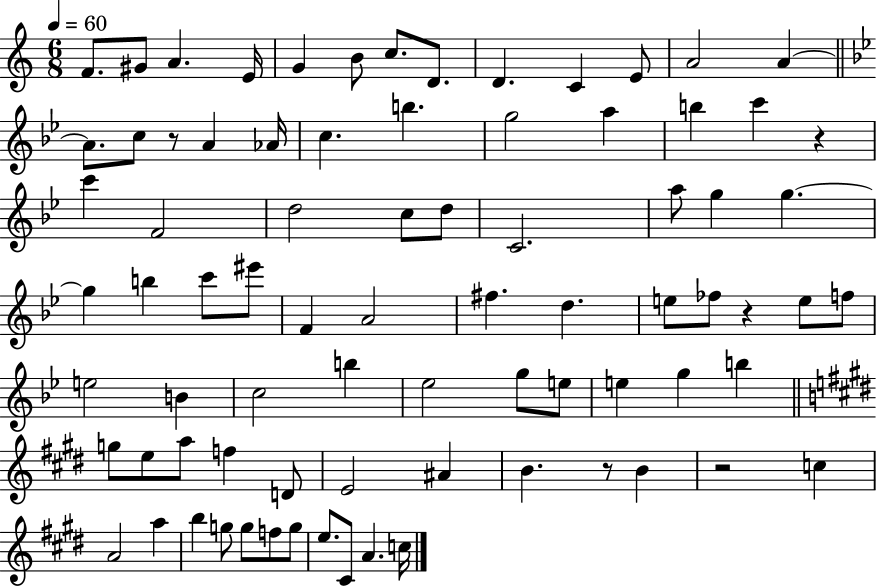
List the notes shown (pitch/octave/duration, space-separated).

F4/e. G#4/e A4/q. E4/s G4/q B4/e C5/e. D4/e. D4/q. C4/q E4/e A4/h A4/q A4/e. C5/e R/e A4/q Ab4/s C5/q. B5/q. G5/h A5/q B5/q C6/q R/q C6/q F4/h D5/h C5/e D5/e C4/h. A5/e G5/q G5/q. G5/q B5/q C6/e E#6/e F4/q A4/h F#5/q. D5/q. E5/e Fb5/e R/q E5/e F5/e E5/h B4/q C5/h B5/q Eb5/h G5/e E5/e E5/q G5/q B5/q G5/e E5/e A5/e F5/q D4/e E4/h A#4/q B4/q. R/e B4/q R/h C5/q A4/h A5/q B5/q G5/e G5/e F5/e G5/e E5/e. C#4/e A4/q. C5/s